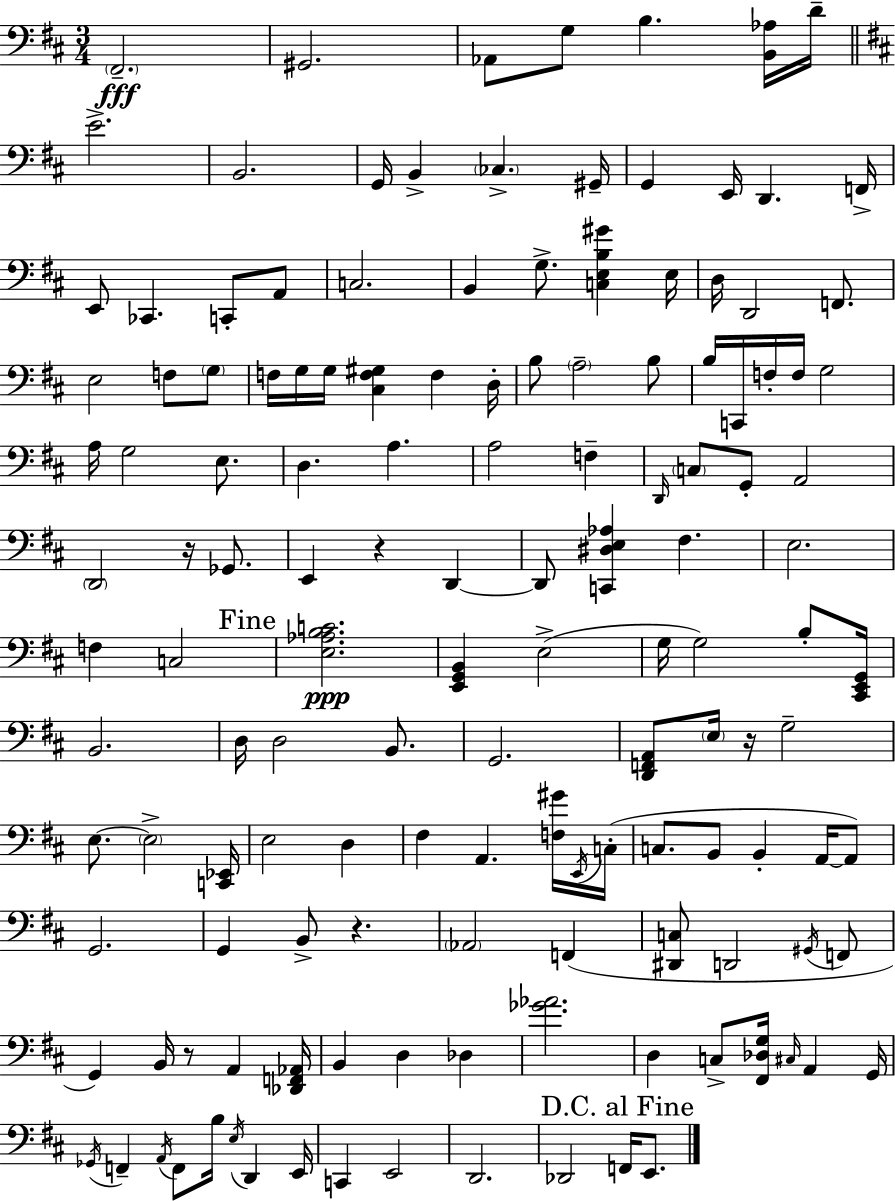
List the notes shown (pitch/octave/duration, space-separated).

F#2/h. G#2/h. Ab2/e G3/e B3/q. [B2,Ab3]/s D4/s E4/h. B2/h. G2/s B2/q Cb3/q. G#2/s G2/q E2/s D2/q. F2/s E2/e Cb2/q. C2/e A2/e C3/h. B2/q G3/e. [C3,E3,B3,G#4]/q E3/s D3/s D2/h F2/e. E3/h F3/e G3/e F3/s G3/s G3/s [C#3,F3,G#3]/q F3/q D3/s B3/e A3/h B3/e B3/s C2/s F3/s F3/s G3/h A3/s G3/h E3/e. D3/q. A3/q. A3/h F3/q {D2/s} C3/e G2/e A2/h D2/h R/s Gb2/e. E2/q R/q D2/q D2/e [C2,D#3,E3,Ab3]/q F#3/q. E3/h. F3/q C3/h [E3,Ab3,B3,C4]/h. [E2,G2,B2]/q E3/h G3/s G3/h B3/e [C#2,E2,G2]/s B2/h. D3/s D3/h B2/e. G2/h. [D2,F2,A2]/e E3/s R/s G3/h E3/e. E3/h [C2,Eb2]/s E3/h D3/q F#3/q A2/q. [F3,G#4]/s {E2/s} C3/s C3/e. B2/e B2/q A2/s A2/e G2/h. G2/q B2/e R/q. Ab2/h F2/q [D#2,C3]/e D2/h {G#2/s} F2/e G2/q B2/s R/e A2/q [Db2,F2,Ab2]/s B2/q D3/q Db3/q [Gb4,Ab4]/h. D3/q C3/e [F#2,Db3,G3]/s {C#3/s} A2/q G2/s {Gb2/s} F2/q {A2/s} F2/e B3/s {E3/s} D2/q E2/s C2/q E2/h D2/h. Db2/h F2/s E2/e.